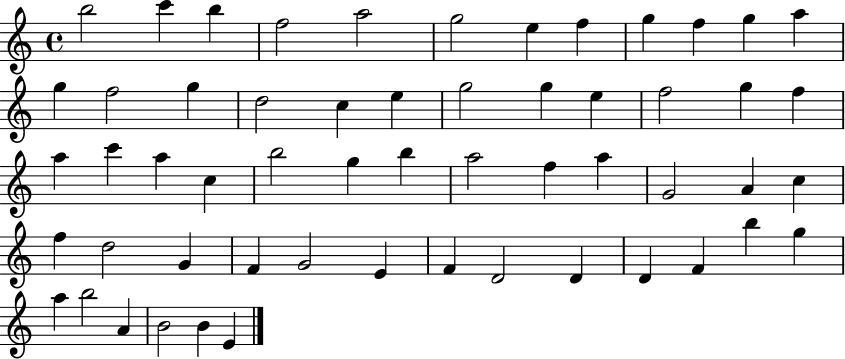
B5/h C6/q B5/q F5/h A5/h G5/h E5/q F5/q G5/q F5/q G5/q A5/q G5/q F5/h G5/q D5/h C5/q E5/q G5/h G5/q E5/q F5/h G5/q F5/q A5/q C6/q A5/q C5/q B5/h G5/q B5/q A5/h F5/q A5/q G4/h A4/q C5/q F5/q D5/h G4/q F4/q G4/h E4/q F4/q D4/h D4/q D4/q F4/q B5/q G5/q A5/q B5/h A4/q B4/h B4/q E4/q